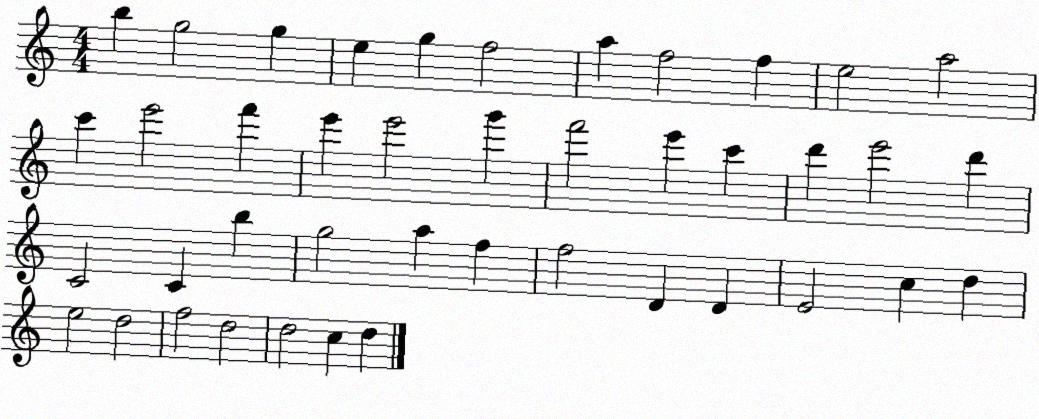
X:1
T:
M:4/4
L:1/8
K:C
b2 g4 g2 | e2 g2 f4 | a2 f4 f2 | e4 a4 |
c'2 e'4 f'2 | e'2 e'4 g'2 | f'4 e'2 c'2 | d'2 e'4 d'2 |
C4 C2 b2 | g4 a2 f2 | f4 D2 D2 | E4 c2 d2 |
e4 d4 | f4 d4 | d4 c2 d2 |]